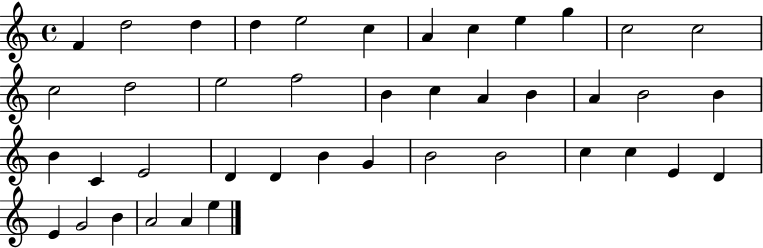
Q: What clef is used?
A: treble